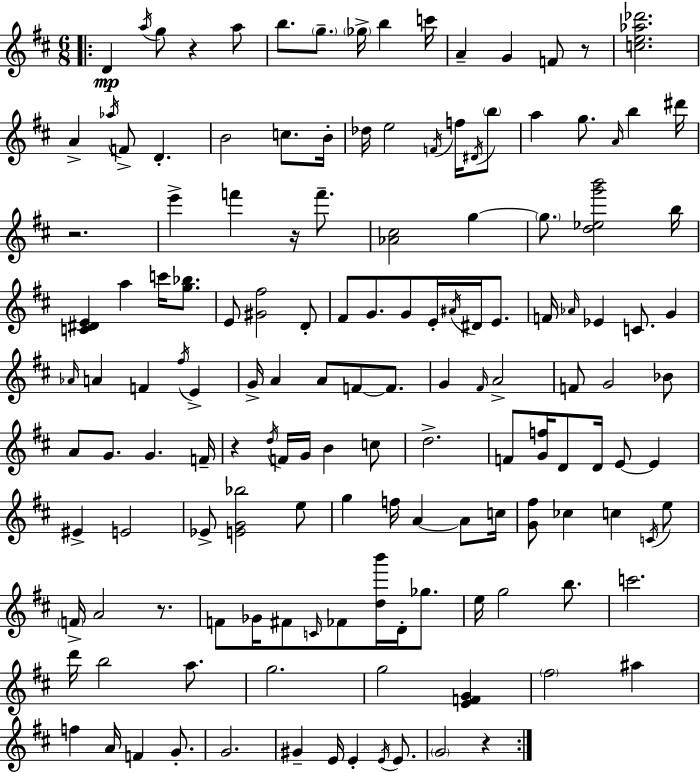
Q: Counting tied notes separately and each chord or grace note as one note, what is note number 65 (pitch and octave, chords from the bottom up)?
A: A4